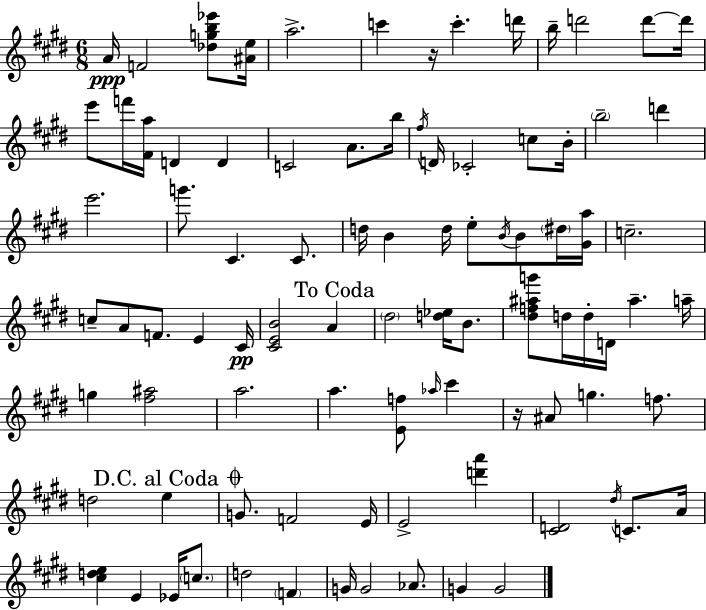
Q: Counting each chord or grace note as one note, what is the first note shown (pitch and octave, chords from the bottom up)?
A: A4